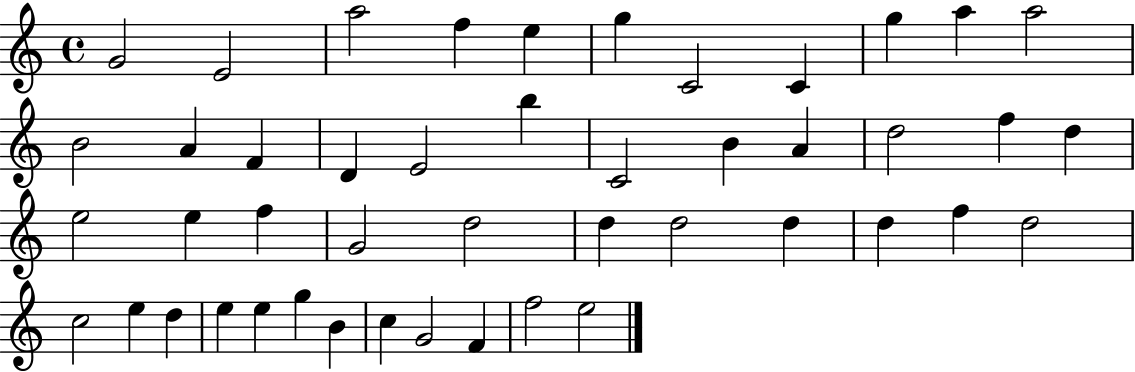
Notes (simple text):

G4/h E4/h A5/h F5/q E5/q G5/q C4/h C4/q G5/q A5/q A5/h B4/h A4/q F4/q D4/q E4/h B5/q C4/h B4/q A4/q D5/h F5/q D5/q E5/h E5/q F5/q G4/h D5/h D5/q D5/h D5/q D5/q F5/q D5/h C5/h E5/q D5/q E5/q E5/q G5/q B4/q C5/q G4/h F4/q F5/h E5/h